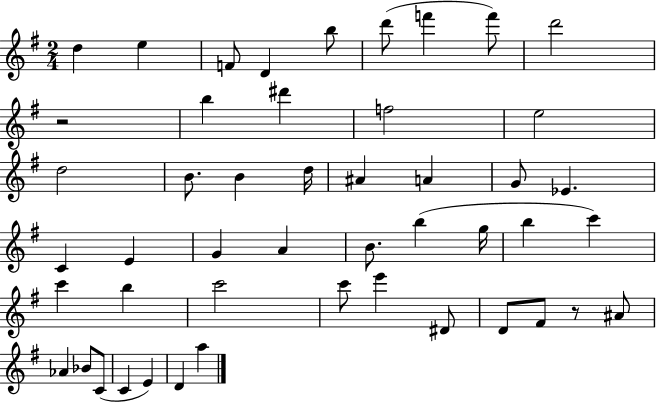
X:1
T:
M:2/4
L:1/8
K:G
d2 e2 | =F D2 b | (d' =f'2 =f') | d'4 |
z4 | b2 ^d'2 | =f4 | e4 |
d4 | B3/2 B2 d/2 | ^A2 =A2 | G _E3 |
C2 E2 | G2 A2 | B3/2 (b2 g/2 | b2 c'2) |
c'2 b2 | c'4 | c' e'2 ^D | D F z ^A |
_A2 _B (C | C2 E2) | D2 a2 |]